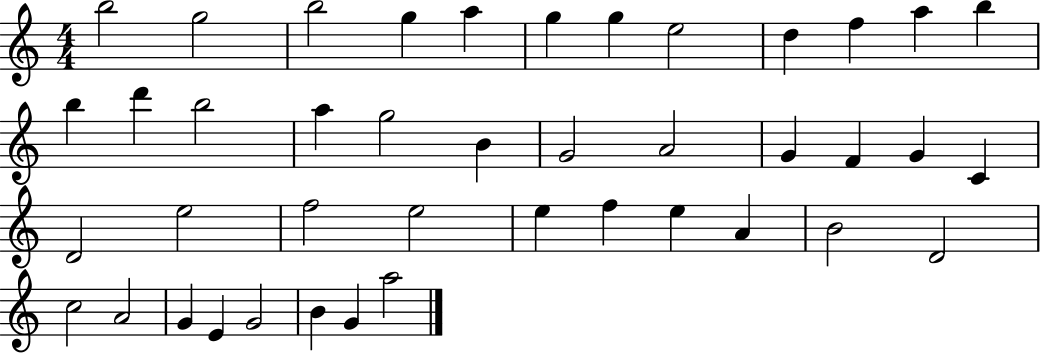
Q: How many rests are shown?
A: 0